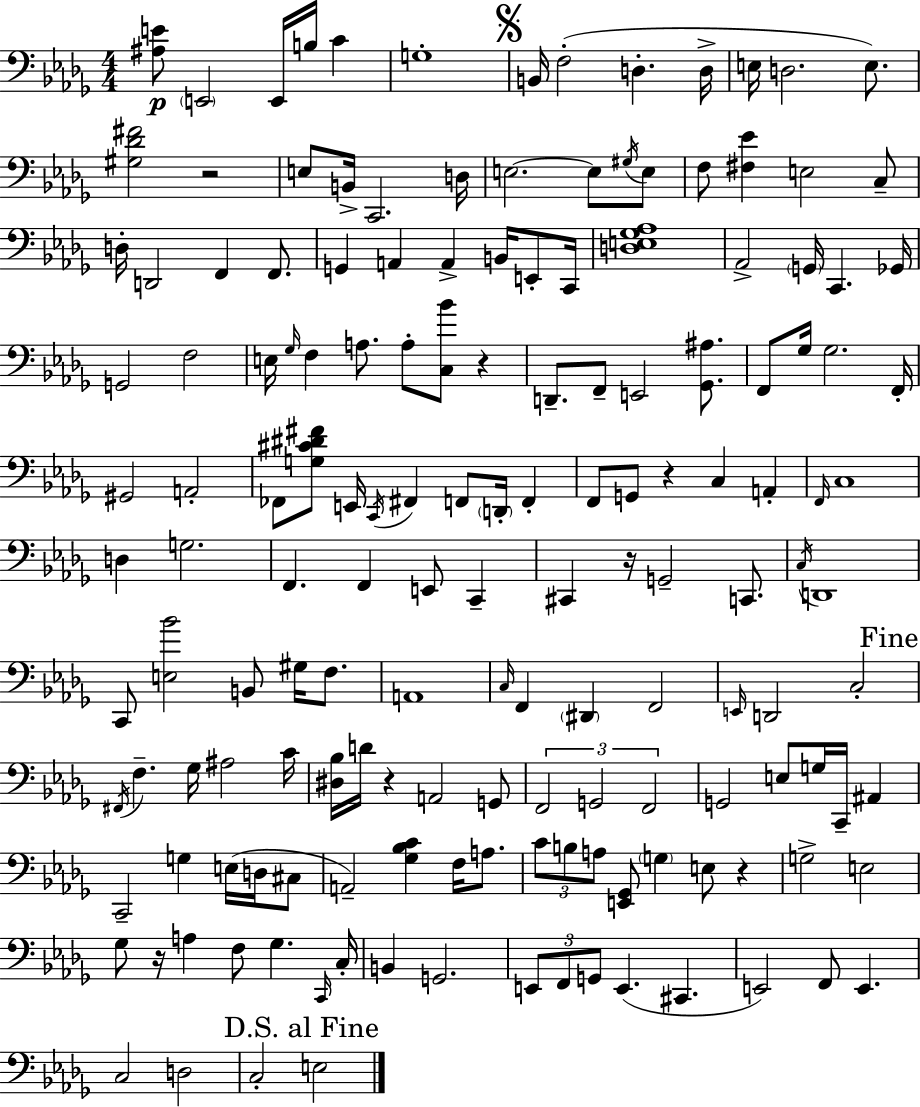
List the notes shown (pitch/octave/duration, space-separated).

[A#3,E4]/e E2/h E2/s B3/s C4/q G3/w B2/s F3/h D3/q. D3/s E3/s D3/h. E3/e. [G#3,Db4,F#4]/h R/h E3/e B2/s C2/h. D3/s E3/h. E3/e {G#3/s} E3/e F3/e [F#3,Eb4]/q E3/h C3/e D3/s D2/h F2/q F2/e. G2/q A2/q A2/q B2/s E2/e C2/s [D3,E3,Gb3,Ab3]/w Ab2/h G2/s C2/q. Gb2/s G2/h F3/h E3/s {Gb3/s} F3/q A3/e. A3/e [C3,Bb4]/e R/q D2/e. F2/e E2/h [Gb2,A#3]/e. F2/e Gb3/s Gb3/h. F2/s G#2/h A2/h Fb2/e [G3,C#4,D#4,F#4]/e E2/s {C2/s} F#2/q F2/e D2/s F2/q F2/e G2/e R/q C3/q A2/q {F2/s} C3/w D3/q G3/h. F2/q. F2/q E2/e C2/q C#2/q R/s G2/h C2/e. {C3/s} D2/w C2/e [E3,Bb4]/h B2/e G#3/s F3/e. A2/w {C3/s} F2/q D#2/q F2/h {E2/s} D2/h C3/h {F#2/s} F3/q. Gb3/s A#3/h C4/s [D#3,Bb3]/s D4/s R/q A2/h G2/e 3(F2/h G2/h F2/h) G2/h E3/e G3/s C2/s A#2/q C2/h G3/q E3/s D3/s C#3/e A2/h [Gb3,Bb3,C4]/q F3/s A3/e. 3(C4/e B3/e A3/e) [E2,Gb2]/e G3/q E3/e R/q G3/h E3/h Gb3/e R/s A3/q F3/e Gb3/q. {C2/s} C3/s B2/q G2/h. 3(E2/e F2/e G2/e) E2/q. C#2/q. E2/h F2/e E2/q. C3/h D3/h C3/h E3/h